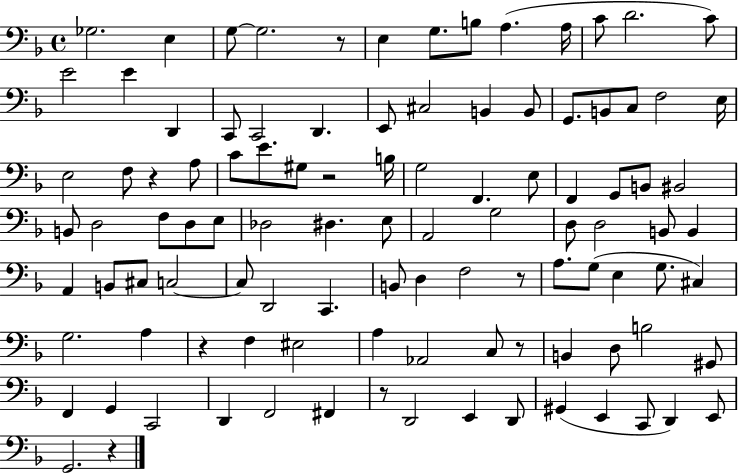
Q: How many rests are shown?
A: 8